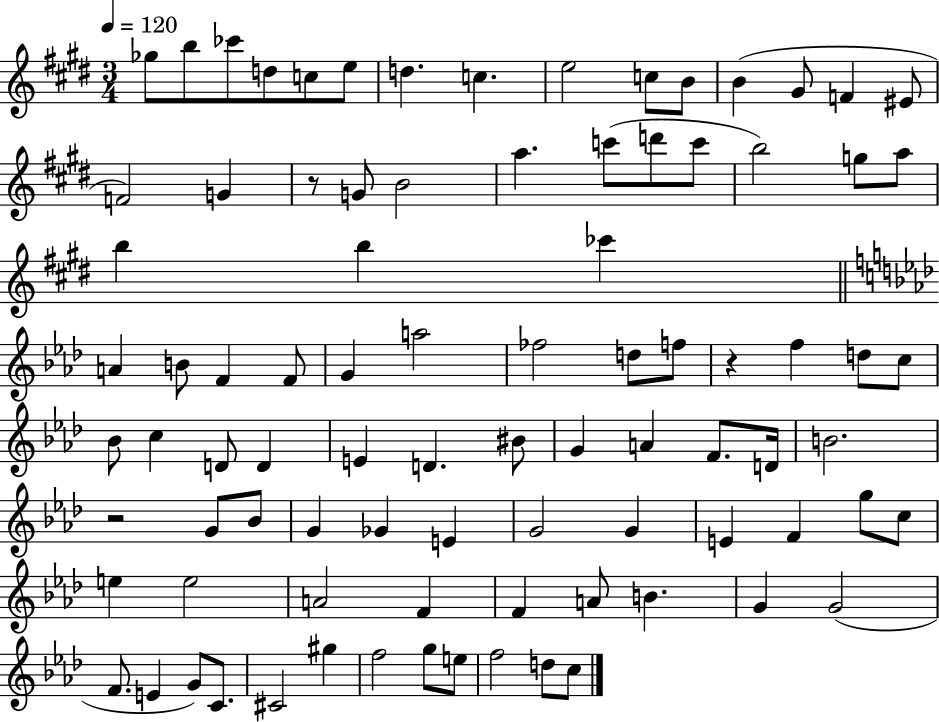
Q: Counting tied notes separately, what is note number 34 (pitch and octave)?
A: G4